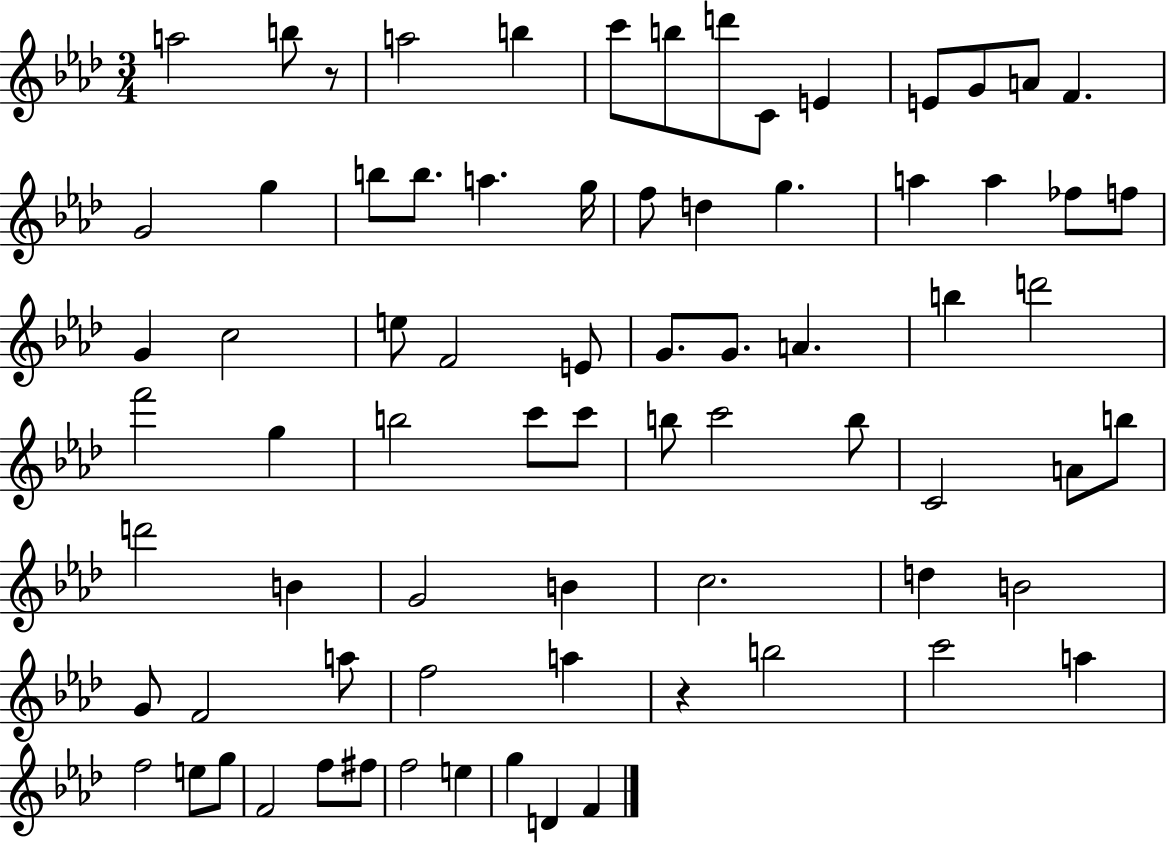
A5/h B5/e R/e A5/h B5/q C6/e B5/e D6/e C4/e E4/q E4/e G4/e A4/e F4/q. G4/h G5/q B5/e B5/e. A5/q. G5/s F5/e D5/q G5/q. A5/q A5/q Fb5/e F5/e G4/q C5/h E5/e F4/h E4/e G4/e. G4/e. A4/q. B5/q D6/h F6/h G5/q B5/h C6/e C6/e B5/e C6/h B5/e C4/h A4/e B5/e D6/h B4/q G4/h B4/q C5/h. D5/q B4/h G4/e F4/h A5/e F5/h A5/q R/q B5/h C6/h A5/q F5/h E5/e G5/e F4/h F5/e F#5/e F5/h E5/q G5/q D4/q F4/q